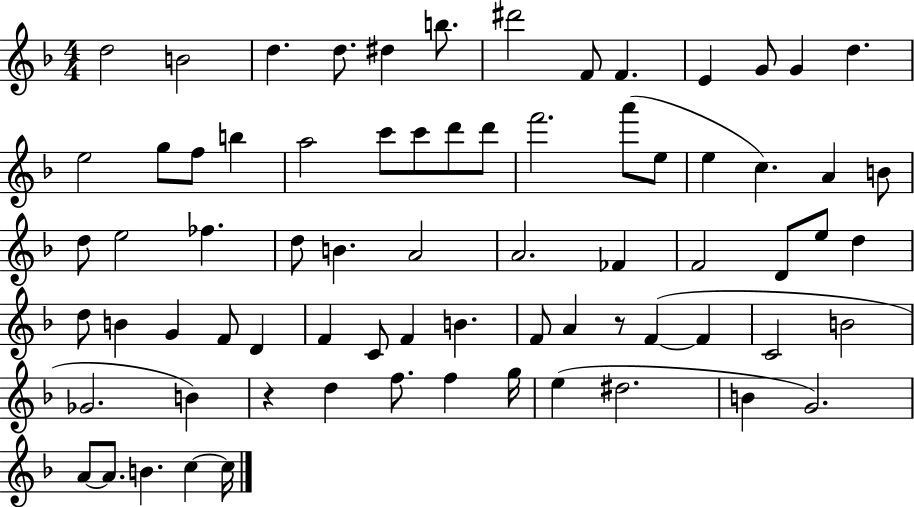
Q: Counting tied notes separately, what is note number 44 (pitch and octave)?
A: G4